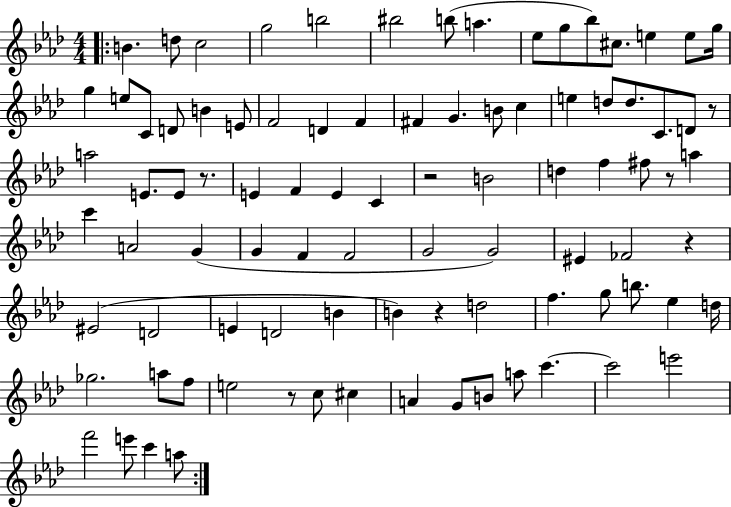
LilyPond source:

{
  \clef treble
  \numericTimeSignature
  \time 4/4
  \key aes \major
  \repeat volta 2 { \bar ".|:" b'4. d''8 c''2 | g''2 b''2 | bis''2 b''8( a''4. | ees''8 g''8 bes''8) cis''8. e''4 e''8 g''16 | \break g''4 e''8 c'8 d'8 b'4 e'8 | f'2 d'4 f'4 | fis'4 g'4. b'8 c''4 | e''4 d''8 d''8. c'8. d'8 r8 | \break a''2 e'8. e'8 r8. | e'4 f'4 e'4 c'4 | r2 b'2 | d''4 f''4 fis''8 r8 a''4 | \break c'''4 a'2 g'4( | g'4 f'4 f'2 | g'2 g'2) | eis'4 fes'2 r4 | \break eis'2( d'2 | e'4 d'2 b'4 | b'4) r4 d''2 | f''4. g''8 b''8. ees''4 d''16 | \break ges''2. a''8 f''8 | e''2 r8 c''8 cis''4 | a'4 g'8 b'8 a''8 c'''4.~ | c'''2 e'''2 | \break f'''2 e'''8 c'''4 a''8 | }
}